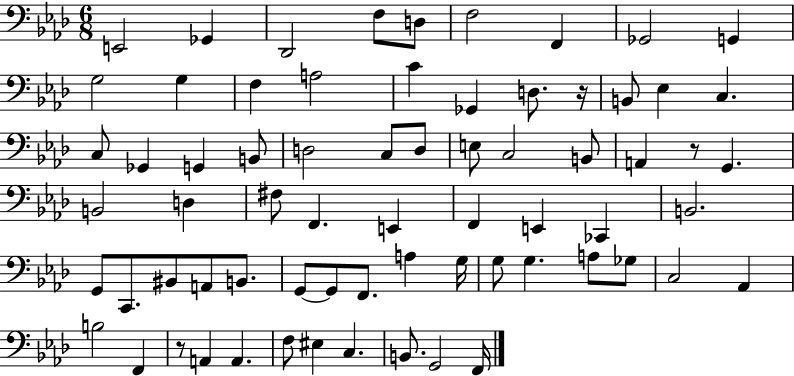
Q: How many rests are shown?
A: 3